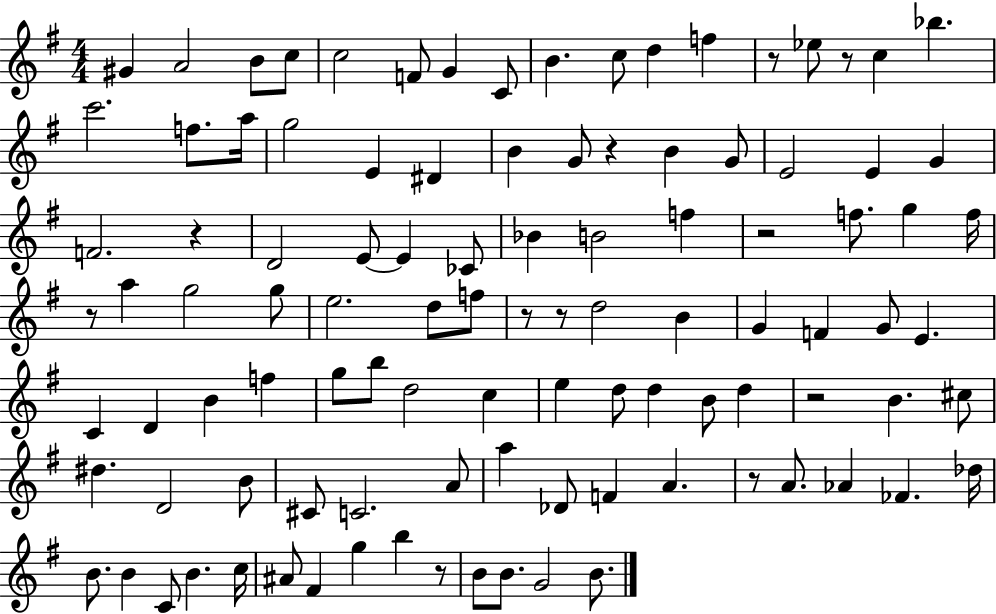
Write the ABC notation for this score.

X:1
T:
M:4/4
L:1/8
K:G
^G2 A4 B c | c4 =F G2 C | B3 c d2 =f2 | z _e z c2 _b3 |
c'6 =f3/2 a/2 | g4 E2 ^D2 | B2 G z2 B2 G | E4 E2 G2 |
=F6 z2 | D4 E- E2 _C | _B2 =B4 =f2 | z4 =f3/2 g2 =f/2 |
z a2 g4 g | e6 d =f | z z d4 B2 | G2 =F2 G E3 |
C2 D2 B2 =f2 | g b d4 c2 | e2 d d2 B d2 | z4 B3 ^c |
^d3 =D4 B | ^C =C6 A | a2 _D =F2 A3 | z A3/2 _A2 _F3 _d/2 |
B3/2 B2 C B3 c/2 | ^A F2 g2 b2 z | B B3/2 G4 B3/2 |]